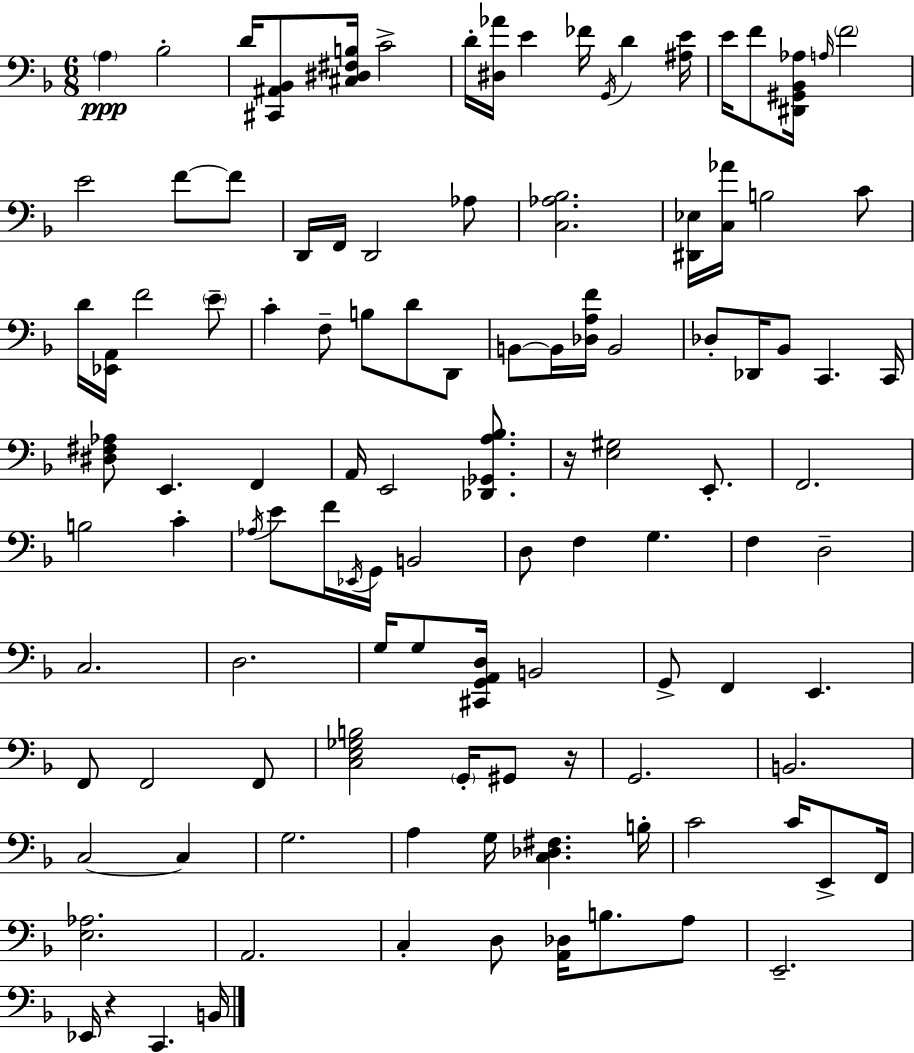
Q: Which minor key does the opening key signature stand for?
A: D minor